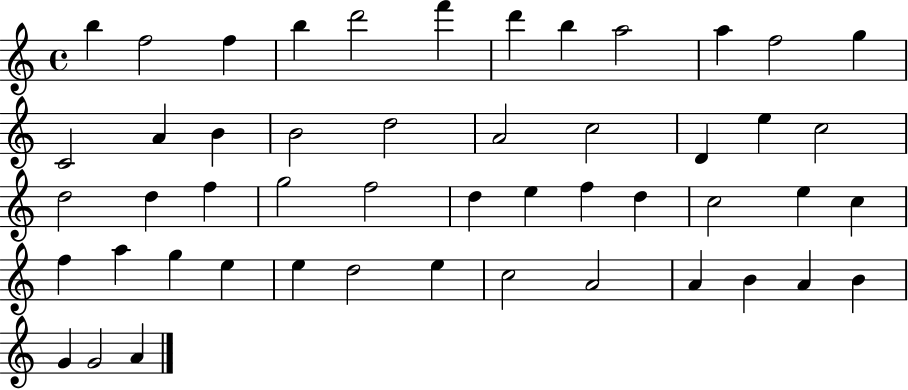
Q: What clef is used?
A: treble